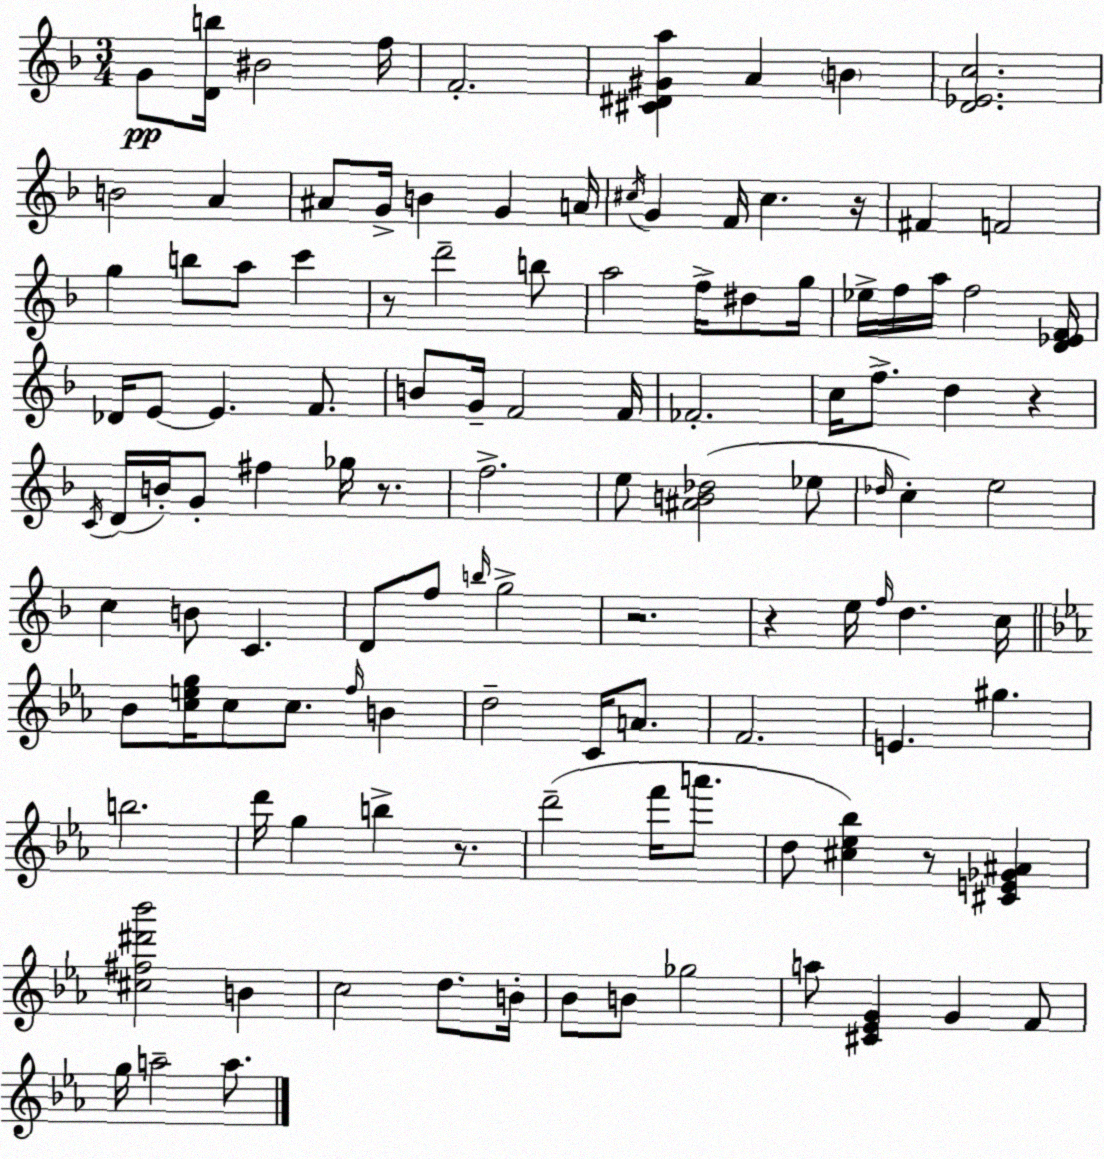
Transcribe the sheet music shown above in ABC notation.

X:1
T:
M:3/4
L:1/8
K:F
!pp!G [D=b]/2 ^B4 f/2 | .F6 | [^C^D^Ga]2 A2 =B2 | [D_Ec]6 |
=B4 A2 | ^A !accent!G/2 =B2 G2 =A/2 | {/^c/2} G2 F/2 ^c3 z/2 | ^F2 =F4 |
g2 =b a c'2 | z !tenuto!d'4 =b | a4 !accent!f/2 ^d g/2 | !accent!_e/2 f/2 a/2 f4 [D_EF]/2 |
_D/2 E- E3 F3/2 | =B !tenuto!G/2 F4 F/2 | ._F6 | c/2 !accent!f3/2 d2 z2 |
{/C/2} (D/2 .=B/2) .G ^f2 _g/2 z3/2 | !accent!f6 | e ([^A=B_d]4 _e | {_d/2} .c2) e4 |
c2 =B C3 | D f {=b/2} !accent!g4 | z6 | z2 e/2 {f/2} d3 c/2 ||
K:Eb
B [c=eg]/2 c c3/2 {f/2} =B2 | !tenuto!d4 C/2 =A3/2 | F6 | =E3 ^g3 |
=b6 | d'/2 g2 !accent!=b2 z3/2 | (!tenuto!d'4 f'/2 =a'3/2 | d [^ceb]2) z [^C=E_G^A]2 |
[^c^f^d'b']4 =B2 | c4 d3/2 .=B/2 | B =B _g4 | =a [^CEG]2 G2 F |
g/2 !tenuto!=a4 =a3/2 |]